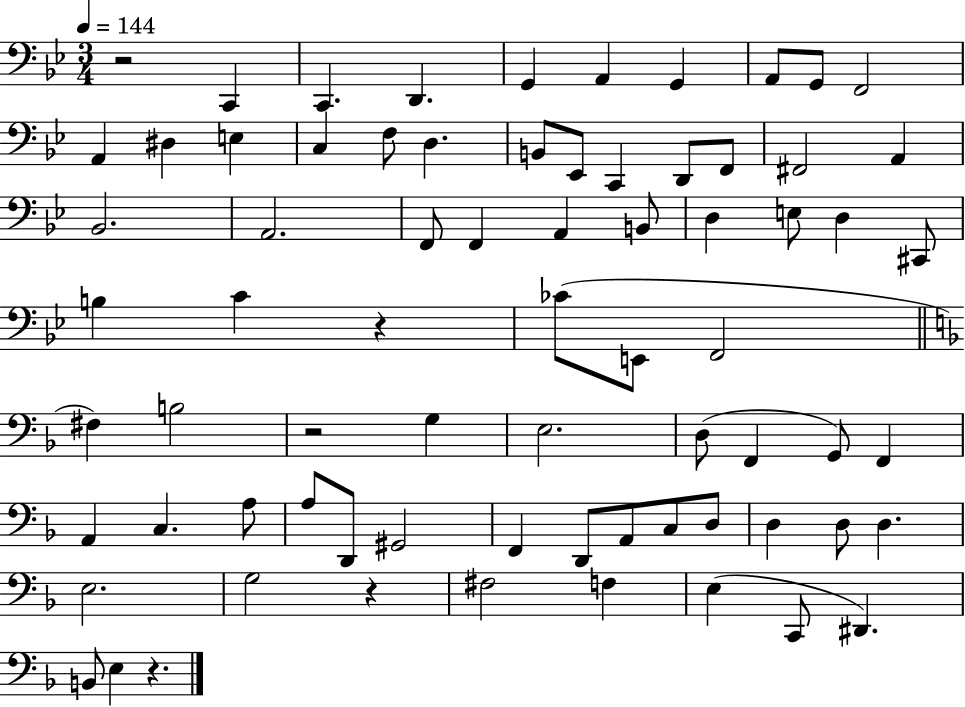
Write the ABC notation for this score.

X:1
T:
M:3/4
L:1/8
Q:1/4=144
K:Bb clef=bass
z4 C,,2 | C,,3 D,,3 | G,,2 A,,2 G,,2 | A,, G,, F,,4 |
A,,2 ^D,2 =E,2 | C,2 F, D,3 | =B,, E,, C,,2 D,, F,, | ^F,,4 A,,2 |
B,,6 | A,,6 | F,, F,,2 A,,2 =B,, | D,2 =E, D,2 ^C,, |
=B,2 C2 z2 | (_C =E,, F,,4 ||
K:Dm clef=bass
^F,2) =B,4 | z4 G,2 | E,6 | (D, F,,2 G,,) F,,2 |
A,,2 C,3 A, | A, D,, ^G,,4 | F,,2 D,, A,, C, D, | D,2 D, D,3 |
E,6 | G,4 z2 | ^F,4 =F,2 | (E,2 C,, ^D,,3) |
=B,, E,2 z3 |]